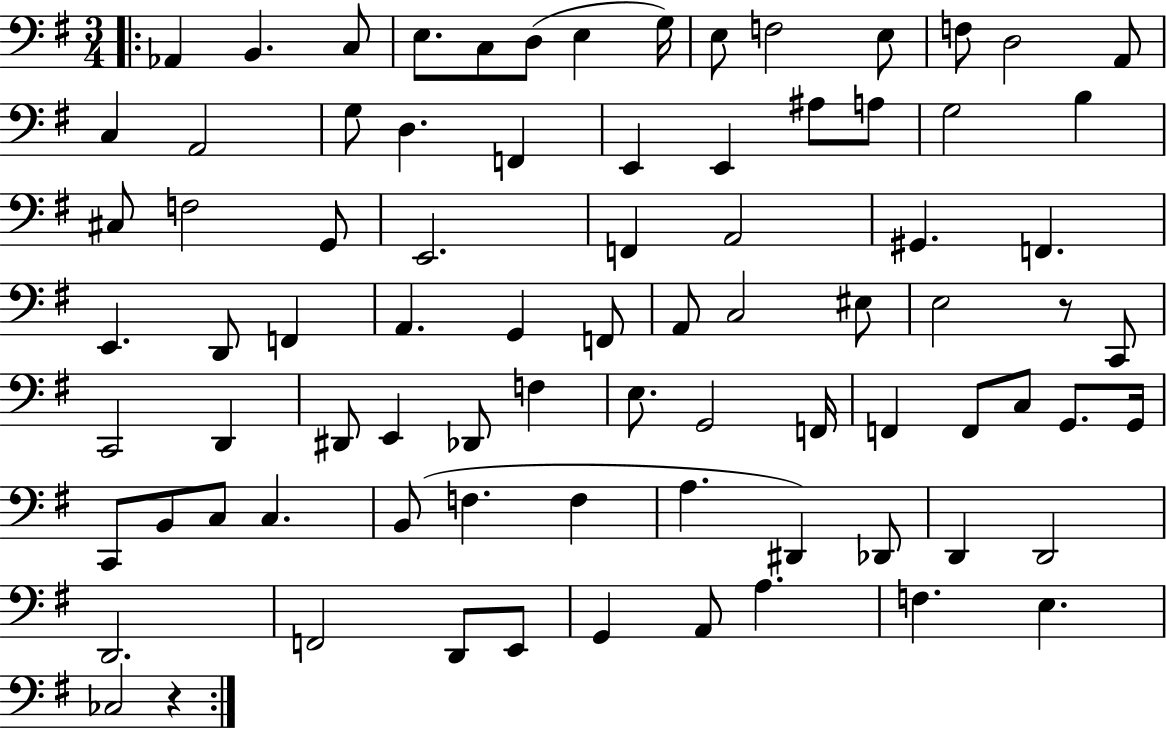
{
  \clef bass
  \numericTimeSignature
  \time 3/4
  \key g \major
  \repeat volta 2 { \bar ".|:" aes,4 b,4. c8 | e8. c8 d8( e4 g16) | e8 f2 e8 | f8 d2 a,8 | \break c4 a,2 | g8 d4. f,4 | e,4 e,4 ais8 a8 | g2 b4 | \break cis8 f2 g,8 | e,2. | f,4 a,2 | gis,4. f,4. | \break e,4. d,8 f,4 | a,4. g,4 f,8 | a,8 c2 eis8 | e2 r8 c,8 | \break c,2 d,4 | dis,8 e,4 des,8 f4 | e8. g,2 f,16 | f,4 f,8 c8 g,8. g,16 | \break c,8 b,8 c8 c4. | b,8( f4. f4 | a4. dis,4) des,8 | d,4 d,2 | \break d,2. | f,2 d,8 e,8 | g,4 a,8 a4. | f4. e4. | \break ces2 r4 | }
}